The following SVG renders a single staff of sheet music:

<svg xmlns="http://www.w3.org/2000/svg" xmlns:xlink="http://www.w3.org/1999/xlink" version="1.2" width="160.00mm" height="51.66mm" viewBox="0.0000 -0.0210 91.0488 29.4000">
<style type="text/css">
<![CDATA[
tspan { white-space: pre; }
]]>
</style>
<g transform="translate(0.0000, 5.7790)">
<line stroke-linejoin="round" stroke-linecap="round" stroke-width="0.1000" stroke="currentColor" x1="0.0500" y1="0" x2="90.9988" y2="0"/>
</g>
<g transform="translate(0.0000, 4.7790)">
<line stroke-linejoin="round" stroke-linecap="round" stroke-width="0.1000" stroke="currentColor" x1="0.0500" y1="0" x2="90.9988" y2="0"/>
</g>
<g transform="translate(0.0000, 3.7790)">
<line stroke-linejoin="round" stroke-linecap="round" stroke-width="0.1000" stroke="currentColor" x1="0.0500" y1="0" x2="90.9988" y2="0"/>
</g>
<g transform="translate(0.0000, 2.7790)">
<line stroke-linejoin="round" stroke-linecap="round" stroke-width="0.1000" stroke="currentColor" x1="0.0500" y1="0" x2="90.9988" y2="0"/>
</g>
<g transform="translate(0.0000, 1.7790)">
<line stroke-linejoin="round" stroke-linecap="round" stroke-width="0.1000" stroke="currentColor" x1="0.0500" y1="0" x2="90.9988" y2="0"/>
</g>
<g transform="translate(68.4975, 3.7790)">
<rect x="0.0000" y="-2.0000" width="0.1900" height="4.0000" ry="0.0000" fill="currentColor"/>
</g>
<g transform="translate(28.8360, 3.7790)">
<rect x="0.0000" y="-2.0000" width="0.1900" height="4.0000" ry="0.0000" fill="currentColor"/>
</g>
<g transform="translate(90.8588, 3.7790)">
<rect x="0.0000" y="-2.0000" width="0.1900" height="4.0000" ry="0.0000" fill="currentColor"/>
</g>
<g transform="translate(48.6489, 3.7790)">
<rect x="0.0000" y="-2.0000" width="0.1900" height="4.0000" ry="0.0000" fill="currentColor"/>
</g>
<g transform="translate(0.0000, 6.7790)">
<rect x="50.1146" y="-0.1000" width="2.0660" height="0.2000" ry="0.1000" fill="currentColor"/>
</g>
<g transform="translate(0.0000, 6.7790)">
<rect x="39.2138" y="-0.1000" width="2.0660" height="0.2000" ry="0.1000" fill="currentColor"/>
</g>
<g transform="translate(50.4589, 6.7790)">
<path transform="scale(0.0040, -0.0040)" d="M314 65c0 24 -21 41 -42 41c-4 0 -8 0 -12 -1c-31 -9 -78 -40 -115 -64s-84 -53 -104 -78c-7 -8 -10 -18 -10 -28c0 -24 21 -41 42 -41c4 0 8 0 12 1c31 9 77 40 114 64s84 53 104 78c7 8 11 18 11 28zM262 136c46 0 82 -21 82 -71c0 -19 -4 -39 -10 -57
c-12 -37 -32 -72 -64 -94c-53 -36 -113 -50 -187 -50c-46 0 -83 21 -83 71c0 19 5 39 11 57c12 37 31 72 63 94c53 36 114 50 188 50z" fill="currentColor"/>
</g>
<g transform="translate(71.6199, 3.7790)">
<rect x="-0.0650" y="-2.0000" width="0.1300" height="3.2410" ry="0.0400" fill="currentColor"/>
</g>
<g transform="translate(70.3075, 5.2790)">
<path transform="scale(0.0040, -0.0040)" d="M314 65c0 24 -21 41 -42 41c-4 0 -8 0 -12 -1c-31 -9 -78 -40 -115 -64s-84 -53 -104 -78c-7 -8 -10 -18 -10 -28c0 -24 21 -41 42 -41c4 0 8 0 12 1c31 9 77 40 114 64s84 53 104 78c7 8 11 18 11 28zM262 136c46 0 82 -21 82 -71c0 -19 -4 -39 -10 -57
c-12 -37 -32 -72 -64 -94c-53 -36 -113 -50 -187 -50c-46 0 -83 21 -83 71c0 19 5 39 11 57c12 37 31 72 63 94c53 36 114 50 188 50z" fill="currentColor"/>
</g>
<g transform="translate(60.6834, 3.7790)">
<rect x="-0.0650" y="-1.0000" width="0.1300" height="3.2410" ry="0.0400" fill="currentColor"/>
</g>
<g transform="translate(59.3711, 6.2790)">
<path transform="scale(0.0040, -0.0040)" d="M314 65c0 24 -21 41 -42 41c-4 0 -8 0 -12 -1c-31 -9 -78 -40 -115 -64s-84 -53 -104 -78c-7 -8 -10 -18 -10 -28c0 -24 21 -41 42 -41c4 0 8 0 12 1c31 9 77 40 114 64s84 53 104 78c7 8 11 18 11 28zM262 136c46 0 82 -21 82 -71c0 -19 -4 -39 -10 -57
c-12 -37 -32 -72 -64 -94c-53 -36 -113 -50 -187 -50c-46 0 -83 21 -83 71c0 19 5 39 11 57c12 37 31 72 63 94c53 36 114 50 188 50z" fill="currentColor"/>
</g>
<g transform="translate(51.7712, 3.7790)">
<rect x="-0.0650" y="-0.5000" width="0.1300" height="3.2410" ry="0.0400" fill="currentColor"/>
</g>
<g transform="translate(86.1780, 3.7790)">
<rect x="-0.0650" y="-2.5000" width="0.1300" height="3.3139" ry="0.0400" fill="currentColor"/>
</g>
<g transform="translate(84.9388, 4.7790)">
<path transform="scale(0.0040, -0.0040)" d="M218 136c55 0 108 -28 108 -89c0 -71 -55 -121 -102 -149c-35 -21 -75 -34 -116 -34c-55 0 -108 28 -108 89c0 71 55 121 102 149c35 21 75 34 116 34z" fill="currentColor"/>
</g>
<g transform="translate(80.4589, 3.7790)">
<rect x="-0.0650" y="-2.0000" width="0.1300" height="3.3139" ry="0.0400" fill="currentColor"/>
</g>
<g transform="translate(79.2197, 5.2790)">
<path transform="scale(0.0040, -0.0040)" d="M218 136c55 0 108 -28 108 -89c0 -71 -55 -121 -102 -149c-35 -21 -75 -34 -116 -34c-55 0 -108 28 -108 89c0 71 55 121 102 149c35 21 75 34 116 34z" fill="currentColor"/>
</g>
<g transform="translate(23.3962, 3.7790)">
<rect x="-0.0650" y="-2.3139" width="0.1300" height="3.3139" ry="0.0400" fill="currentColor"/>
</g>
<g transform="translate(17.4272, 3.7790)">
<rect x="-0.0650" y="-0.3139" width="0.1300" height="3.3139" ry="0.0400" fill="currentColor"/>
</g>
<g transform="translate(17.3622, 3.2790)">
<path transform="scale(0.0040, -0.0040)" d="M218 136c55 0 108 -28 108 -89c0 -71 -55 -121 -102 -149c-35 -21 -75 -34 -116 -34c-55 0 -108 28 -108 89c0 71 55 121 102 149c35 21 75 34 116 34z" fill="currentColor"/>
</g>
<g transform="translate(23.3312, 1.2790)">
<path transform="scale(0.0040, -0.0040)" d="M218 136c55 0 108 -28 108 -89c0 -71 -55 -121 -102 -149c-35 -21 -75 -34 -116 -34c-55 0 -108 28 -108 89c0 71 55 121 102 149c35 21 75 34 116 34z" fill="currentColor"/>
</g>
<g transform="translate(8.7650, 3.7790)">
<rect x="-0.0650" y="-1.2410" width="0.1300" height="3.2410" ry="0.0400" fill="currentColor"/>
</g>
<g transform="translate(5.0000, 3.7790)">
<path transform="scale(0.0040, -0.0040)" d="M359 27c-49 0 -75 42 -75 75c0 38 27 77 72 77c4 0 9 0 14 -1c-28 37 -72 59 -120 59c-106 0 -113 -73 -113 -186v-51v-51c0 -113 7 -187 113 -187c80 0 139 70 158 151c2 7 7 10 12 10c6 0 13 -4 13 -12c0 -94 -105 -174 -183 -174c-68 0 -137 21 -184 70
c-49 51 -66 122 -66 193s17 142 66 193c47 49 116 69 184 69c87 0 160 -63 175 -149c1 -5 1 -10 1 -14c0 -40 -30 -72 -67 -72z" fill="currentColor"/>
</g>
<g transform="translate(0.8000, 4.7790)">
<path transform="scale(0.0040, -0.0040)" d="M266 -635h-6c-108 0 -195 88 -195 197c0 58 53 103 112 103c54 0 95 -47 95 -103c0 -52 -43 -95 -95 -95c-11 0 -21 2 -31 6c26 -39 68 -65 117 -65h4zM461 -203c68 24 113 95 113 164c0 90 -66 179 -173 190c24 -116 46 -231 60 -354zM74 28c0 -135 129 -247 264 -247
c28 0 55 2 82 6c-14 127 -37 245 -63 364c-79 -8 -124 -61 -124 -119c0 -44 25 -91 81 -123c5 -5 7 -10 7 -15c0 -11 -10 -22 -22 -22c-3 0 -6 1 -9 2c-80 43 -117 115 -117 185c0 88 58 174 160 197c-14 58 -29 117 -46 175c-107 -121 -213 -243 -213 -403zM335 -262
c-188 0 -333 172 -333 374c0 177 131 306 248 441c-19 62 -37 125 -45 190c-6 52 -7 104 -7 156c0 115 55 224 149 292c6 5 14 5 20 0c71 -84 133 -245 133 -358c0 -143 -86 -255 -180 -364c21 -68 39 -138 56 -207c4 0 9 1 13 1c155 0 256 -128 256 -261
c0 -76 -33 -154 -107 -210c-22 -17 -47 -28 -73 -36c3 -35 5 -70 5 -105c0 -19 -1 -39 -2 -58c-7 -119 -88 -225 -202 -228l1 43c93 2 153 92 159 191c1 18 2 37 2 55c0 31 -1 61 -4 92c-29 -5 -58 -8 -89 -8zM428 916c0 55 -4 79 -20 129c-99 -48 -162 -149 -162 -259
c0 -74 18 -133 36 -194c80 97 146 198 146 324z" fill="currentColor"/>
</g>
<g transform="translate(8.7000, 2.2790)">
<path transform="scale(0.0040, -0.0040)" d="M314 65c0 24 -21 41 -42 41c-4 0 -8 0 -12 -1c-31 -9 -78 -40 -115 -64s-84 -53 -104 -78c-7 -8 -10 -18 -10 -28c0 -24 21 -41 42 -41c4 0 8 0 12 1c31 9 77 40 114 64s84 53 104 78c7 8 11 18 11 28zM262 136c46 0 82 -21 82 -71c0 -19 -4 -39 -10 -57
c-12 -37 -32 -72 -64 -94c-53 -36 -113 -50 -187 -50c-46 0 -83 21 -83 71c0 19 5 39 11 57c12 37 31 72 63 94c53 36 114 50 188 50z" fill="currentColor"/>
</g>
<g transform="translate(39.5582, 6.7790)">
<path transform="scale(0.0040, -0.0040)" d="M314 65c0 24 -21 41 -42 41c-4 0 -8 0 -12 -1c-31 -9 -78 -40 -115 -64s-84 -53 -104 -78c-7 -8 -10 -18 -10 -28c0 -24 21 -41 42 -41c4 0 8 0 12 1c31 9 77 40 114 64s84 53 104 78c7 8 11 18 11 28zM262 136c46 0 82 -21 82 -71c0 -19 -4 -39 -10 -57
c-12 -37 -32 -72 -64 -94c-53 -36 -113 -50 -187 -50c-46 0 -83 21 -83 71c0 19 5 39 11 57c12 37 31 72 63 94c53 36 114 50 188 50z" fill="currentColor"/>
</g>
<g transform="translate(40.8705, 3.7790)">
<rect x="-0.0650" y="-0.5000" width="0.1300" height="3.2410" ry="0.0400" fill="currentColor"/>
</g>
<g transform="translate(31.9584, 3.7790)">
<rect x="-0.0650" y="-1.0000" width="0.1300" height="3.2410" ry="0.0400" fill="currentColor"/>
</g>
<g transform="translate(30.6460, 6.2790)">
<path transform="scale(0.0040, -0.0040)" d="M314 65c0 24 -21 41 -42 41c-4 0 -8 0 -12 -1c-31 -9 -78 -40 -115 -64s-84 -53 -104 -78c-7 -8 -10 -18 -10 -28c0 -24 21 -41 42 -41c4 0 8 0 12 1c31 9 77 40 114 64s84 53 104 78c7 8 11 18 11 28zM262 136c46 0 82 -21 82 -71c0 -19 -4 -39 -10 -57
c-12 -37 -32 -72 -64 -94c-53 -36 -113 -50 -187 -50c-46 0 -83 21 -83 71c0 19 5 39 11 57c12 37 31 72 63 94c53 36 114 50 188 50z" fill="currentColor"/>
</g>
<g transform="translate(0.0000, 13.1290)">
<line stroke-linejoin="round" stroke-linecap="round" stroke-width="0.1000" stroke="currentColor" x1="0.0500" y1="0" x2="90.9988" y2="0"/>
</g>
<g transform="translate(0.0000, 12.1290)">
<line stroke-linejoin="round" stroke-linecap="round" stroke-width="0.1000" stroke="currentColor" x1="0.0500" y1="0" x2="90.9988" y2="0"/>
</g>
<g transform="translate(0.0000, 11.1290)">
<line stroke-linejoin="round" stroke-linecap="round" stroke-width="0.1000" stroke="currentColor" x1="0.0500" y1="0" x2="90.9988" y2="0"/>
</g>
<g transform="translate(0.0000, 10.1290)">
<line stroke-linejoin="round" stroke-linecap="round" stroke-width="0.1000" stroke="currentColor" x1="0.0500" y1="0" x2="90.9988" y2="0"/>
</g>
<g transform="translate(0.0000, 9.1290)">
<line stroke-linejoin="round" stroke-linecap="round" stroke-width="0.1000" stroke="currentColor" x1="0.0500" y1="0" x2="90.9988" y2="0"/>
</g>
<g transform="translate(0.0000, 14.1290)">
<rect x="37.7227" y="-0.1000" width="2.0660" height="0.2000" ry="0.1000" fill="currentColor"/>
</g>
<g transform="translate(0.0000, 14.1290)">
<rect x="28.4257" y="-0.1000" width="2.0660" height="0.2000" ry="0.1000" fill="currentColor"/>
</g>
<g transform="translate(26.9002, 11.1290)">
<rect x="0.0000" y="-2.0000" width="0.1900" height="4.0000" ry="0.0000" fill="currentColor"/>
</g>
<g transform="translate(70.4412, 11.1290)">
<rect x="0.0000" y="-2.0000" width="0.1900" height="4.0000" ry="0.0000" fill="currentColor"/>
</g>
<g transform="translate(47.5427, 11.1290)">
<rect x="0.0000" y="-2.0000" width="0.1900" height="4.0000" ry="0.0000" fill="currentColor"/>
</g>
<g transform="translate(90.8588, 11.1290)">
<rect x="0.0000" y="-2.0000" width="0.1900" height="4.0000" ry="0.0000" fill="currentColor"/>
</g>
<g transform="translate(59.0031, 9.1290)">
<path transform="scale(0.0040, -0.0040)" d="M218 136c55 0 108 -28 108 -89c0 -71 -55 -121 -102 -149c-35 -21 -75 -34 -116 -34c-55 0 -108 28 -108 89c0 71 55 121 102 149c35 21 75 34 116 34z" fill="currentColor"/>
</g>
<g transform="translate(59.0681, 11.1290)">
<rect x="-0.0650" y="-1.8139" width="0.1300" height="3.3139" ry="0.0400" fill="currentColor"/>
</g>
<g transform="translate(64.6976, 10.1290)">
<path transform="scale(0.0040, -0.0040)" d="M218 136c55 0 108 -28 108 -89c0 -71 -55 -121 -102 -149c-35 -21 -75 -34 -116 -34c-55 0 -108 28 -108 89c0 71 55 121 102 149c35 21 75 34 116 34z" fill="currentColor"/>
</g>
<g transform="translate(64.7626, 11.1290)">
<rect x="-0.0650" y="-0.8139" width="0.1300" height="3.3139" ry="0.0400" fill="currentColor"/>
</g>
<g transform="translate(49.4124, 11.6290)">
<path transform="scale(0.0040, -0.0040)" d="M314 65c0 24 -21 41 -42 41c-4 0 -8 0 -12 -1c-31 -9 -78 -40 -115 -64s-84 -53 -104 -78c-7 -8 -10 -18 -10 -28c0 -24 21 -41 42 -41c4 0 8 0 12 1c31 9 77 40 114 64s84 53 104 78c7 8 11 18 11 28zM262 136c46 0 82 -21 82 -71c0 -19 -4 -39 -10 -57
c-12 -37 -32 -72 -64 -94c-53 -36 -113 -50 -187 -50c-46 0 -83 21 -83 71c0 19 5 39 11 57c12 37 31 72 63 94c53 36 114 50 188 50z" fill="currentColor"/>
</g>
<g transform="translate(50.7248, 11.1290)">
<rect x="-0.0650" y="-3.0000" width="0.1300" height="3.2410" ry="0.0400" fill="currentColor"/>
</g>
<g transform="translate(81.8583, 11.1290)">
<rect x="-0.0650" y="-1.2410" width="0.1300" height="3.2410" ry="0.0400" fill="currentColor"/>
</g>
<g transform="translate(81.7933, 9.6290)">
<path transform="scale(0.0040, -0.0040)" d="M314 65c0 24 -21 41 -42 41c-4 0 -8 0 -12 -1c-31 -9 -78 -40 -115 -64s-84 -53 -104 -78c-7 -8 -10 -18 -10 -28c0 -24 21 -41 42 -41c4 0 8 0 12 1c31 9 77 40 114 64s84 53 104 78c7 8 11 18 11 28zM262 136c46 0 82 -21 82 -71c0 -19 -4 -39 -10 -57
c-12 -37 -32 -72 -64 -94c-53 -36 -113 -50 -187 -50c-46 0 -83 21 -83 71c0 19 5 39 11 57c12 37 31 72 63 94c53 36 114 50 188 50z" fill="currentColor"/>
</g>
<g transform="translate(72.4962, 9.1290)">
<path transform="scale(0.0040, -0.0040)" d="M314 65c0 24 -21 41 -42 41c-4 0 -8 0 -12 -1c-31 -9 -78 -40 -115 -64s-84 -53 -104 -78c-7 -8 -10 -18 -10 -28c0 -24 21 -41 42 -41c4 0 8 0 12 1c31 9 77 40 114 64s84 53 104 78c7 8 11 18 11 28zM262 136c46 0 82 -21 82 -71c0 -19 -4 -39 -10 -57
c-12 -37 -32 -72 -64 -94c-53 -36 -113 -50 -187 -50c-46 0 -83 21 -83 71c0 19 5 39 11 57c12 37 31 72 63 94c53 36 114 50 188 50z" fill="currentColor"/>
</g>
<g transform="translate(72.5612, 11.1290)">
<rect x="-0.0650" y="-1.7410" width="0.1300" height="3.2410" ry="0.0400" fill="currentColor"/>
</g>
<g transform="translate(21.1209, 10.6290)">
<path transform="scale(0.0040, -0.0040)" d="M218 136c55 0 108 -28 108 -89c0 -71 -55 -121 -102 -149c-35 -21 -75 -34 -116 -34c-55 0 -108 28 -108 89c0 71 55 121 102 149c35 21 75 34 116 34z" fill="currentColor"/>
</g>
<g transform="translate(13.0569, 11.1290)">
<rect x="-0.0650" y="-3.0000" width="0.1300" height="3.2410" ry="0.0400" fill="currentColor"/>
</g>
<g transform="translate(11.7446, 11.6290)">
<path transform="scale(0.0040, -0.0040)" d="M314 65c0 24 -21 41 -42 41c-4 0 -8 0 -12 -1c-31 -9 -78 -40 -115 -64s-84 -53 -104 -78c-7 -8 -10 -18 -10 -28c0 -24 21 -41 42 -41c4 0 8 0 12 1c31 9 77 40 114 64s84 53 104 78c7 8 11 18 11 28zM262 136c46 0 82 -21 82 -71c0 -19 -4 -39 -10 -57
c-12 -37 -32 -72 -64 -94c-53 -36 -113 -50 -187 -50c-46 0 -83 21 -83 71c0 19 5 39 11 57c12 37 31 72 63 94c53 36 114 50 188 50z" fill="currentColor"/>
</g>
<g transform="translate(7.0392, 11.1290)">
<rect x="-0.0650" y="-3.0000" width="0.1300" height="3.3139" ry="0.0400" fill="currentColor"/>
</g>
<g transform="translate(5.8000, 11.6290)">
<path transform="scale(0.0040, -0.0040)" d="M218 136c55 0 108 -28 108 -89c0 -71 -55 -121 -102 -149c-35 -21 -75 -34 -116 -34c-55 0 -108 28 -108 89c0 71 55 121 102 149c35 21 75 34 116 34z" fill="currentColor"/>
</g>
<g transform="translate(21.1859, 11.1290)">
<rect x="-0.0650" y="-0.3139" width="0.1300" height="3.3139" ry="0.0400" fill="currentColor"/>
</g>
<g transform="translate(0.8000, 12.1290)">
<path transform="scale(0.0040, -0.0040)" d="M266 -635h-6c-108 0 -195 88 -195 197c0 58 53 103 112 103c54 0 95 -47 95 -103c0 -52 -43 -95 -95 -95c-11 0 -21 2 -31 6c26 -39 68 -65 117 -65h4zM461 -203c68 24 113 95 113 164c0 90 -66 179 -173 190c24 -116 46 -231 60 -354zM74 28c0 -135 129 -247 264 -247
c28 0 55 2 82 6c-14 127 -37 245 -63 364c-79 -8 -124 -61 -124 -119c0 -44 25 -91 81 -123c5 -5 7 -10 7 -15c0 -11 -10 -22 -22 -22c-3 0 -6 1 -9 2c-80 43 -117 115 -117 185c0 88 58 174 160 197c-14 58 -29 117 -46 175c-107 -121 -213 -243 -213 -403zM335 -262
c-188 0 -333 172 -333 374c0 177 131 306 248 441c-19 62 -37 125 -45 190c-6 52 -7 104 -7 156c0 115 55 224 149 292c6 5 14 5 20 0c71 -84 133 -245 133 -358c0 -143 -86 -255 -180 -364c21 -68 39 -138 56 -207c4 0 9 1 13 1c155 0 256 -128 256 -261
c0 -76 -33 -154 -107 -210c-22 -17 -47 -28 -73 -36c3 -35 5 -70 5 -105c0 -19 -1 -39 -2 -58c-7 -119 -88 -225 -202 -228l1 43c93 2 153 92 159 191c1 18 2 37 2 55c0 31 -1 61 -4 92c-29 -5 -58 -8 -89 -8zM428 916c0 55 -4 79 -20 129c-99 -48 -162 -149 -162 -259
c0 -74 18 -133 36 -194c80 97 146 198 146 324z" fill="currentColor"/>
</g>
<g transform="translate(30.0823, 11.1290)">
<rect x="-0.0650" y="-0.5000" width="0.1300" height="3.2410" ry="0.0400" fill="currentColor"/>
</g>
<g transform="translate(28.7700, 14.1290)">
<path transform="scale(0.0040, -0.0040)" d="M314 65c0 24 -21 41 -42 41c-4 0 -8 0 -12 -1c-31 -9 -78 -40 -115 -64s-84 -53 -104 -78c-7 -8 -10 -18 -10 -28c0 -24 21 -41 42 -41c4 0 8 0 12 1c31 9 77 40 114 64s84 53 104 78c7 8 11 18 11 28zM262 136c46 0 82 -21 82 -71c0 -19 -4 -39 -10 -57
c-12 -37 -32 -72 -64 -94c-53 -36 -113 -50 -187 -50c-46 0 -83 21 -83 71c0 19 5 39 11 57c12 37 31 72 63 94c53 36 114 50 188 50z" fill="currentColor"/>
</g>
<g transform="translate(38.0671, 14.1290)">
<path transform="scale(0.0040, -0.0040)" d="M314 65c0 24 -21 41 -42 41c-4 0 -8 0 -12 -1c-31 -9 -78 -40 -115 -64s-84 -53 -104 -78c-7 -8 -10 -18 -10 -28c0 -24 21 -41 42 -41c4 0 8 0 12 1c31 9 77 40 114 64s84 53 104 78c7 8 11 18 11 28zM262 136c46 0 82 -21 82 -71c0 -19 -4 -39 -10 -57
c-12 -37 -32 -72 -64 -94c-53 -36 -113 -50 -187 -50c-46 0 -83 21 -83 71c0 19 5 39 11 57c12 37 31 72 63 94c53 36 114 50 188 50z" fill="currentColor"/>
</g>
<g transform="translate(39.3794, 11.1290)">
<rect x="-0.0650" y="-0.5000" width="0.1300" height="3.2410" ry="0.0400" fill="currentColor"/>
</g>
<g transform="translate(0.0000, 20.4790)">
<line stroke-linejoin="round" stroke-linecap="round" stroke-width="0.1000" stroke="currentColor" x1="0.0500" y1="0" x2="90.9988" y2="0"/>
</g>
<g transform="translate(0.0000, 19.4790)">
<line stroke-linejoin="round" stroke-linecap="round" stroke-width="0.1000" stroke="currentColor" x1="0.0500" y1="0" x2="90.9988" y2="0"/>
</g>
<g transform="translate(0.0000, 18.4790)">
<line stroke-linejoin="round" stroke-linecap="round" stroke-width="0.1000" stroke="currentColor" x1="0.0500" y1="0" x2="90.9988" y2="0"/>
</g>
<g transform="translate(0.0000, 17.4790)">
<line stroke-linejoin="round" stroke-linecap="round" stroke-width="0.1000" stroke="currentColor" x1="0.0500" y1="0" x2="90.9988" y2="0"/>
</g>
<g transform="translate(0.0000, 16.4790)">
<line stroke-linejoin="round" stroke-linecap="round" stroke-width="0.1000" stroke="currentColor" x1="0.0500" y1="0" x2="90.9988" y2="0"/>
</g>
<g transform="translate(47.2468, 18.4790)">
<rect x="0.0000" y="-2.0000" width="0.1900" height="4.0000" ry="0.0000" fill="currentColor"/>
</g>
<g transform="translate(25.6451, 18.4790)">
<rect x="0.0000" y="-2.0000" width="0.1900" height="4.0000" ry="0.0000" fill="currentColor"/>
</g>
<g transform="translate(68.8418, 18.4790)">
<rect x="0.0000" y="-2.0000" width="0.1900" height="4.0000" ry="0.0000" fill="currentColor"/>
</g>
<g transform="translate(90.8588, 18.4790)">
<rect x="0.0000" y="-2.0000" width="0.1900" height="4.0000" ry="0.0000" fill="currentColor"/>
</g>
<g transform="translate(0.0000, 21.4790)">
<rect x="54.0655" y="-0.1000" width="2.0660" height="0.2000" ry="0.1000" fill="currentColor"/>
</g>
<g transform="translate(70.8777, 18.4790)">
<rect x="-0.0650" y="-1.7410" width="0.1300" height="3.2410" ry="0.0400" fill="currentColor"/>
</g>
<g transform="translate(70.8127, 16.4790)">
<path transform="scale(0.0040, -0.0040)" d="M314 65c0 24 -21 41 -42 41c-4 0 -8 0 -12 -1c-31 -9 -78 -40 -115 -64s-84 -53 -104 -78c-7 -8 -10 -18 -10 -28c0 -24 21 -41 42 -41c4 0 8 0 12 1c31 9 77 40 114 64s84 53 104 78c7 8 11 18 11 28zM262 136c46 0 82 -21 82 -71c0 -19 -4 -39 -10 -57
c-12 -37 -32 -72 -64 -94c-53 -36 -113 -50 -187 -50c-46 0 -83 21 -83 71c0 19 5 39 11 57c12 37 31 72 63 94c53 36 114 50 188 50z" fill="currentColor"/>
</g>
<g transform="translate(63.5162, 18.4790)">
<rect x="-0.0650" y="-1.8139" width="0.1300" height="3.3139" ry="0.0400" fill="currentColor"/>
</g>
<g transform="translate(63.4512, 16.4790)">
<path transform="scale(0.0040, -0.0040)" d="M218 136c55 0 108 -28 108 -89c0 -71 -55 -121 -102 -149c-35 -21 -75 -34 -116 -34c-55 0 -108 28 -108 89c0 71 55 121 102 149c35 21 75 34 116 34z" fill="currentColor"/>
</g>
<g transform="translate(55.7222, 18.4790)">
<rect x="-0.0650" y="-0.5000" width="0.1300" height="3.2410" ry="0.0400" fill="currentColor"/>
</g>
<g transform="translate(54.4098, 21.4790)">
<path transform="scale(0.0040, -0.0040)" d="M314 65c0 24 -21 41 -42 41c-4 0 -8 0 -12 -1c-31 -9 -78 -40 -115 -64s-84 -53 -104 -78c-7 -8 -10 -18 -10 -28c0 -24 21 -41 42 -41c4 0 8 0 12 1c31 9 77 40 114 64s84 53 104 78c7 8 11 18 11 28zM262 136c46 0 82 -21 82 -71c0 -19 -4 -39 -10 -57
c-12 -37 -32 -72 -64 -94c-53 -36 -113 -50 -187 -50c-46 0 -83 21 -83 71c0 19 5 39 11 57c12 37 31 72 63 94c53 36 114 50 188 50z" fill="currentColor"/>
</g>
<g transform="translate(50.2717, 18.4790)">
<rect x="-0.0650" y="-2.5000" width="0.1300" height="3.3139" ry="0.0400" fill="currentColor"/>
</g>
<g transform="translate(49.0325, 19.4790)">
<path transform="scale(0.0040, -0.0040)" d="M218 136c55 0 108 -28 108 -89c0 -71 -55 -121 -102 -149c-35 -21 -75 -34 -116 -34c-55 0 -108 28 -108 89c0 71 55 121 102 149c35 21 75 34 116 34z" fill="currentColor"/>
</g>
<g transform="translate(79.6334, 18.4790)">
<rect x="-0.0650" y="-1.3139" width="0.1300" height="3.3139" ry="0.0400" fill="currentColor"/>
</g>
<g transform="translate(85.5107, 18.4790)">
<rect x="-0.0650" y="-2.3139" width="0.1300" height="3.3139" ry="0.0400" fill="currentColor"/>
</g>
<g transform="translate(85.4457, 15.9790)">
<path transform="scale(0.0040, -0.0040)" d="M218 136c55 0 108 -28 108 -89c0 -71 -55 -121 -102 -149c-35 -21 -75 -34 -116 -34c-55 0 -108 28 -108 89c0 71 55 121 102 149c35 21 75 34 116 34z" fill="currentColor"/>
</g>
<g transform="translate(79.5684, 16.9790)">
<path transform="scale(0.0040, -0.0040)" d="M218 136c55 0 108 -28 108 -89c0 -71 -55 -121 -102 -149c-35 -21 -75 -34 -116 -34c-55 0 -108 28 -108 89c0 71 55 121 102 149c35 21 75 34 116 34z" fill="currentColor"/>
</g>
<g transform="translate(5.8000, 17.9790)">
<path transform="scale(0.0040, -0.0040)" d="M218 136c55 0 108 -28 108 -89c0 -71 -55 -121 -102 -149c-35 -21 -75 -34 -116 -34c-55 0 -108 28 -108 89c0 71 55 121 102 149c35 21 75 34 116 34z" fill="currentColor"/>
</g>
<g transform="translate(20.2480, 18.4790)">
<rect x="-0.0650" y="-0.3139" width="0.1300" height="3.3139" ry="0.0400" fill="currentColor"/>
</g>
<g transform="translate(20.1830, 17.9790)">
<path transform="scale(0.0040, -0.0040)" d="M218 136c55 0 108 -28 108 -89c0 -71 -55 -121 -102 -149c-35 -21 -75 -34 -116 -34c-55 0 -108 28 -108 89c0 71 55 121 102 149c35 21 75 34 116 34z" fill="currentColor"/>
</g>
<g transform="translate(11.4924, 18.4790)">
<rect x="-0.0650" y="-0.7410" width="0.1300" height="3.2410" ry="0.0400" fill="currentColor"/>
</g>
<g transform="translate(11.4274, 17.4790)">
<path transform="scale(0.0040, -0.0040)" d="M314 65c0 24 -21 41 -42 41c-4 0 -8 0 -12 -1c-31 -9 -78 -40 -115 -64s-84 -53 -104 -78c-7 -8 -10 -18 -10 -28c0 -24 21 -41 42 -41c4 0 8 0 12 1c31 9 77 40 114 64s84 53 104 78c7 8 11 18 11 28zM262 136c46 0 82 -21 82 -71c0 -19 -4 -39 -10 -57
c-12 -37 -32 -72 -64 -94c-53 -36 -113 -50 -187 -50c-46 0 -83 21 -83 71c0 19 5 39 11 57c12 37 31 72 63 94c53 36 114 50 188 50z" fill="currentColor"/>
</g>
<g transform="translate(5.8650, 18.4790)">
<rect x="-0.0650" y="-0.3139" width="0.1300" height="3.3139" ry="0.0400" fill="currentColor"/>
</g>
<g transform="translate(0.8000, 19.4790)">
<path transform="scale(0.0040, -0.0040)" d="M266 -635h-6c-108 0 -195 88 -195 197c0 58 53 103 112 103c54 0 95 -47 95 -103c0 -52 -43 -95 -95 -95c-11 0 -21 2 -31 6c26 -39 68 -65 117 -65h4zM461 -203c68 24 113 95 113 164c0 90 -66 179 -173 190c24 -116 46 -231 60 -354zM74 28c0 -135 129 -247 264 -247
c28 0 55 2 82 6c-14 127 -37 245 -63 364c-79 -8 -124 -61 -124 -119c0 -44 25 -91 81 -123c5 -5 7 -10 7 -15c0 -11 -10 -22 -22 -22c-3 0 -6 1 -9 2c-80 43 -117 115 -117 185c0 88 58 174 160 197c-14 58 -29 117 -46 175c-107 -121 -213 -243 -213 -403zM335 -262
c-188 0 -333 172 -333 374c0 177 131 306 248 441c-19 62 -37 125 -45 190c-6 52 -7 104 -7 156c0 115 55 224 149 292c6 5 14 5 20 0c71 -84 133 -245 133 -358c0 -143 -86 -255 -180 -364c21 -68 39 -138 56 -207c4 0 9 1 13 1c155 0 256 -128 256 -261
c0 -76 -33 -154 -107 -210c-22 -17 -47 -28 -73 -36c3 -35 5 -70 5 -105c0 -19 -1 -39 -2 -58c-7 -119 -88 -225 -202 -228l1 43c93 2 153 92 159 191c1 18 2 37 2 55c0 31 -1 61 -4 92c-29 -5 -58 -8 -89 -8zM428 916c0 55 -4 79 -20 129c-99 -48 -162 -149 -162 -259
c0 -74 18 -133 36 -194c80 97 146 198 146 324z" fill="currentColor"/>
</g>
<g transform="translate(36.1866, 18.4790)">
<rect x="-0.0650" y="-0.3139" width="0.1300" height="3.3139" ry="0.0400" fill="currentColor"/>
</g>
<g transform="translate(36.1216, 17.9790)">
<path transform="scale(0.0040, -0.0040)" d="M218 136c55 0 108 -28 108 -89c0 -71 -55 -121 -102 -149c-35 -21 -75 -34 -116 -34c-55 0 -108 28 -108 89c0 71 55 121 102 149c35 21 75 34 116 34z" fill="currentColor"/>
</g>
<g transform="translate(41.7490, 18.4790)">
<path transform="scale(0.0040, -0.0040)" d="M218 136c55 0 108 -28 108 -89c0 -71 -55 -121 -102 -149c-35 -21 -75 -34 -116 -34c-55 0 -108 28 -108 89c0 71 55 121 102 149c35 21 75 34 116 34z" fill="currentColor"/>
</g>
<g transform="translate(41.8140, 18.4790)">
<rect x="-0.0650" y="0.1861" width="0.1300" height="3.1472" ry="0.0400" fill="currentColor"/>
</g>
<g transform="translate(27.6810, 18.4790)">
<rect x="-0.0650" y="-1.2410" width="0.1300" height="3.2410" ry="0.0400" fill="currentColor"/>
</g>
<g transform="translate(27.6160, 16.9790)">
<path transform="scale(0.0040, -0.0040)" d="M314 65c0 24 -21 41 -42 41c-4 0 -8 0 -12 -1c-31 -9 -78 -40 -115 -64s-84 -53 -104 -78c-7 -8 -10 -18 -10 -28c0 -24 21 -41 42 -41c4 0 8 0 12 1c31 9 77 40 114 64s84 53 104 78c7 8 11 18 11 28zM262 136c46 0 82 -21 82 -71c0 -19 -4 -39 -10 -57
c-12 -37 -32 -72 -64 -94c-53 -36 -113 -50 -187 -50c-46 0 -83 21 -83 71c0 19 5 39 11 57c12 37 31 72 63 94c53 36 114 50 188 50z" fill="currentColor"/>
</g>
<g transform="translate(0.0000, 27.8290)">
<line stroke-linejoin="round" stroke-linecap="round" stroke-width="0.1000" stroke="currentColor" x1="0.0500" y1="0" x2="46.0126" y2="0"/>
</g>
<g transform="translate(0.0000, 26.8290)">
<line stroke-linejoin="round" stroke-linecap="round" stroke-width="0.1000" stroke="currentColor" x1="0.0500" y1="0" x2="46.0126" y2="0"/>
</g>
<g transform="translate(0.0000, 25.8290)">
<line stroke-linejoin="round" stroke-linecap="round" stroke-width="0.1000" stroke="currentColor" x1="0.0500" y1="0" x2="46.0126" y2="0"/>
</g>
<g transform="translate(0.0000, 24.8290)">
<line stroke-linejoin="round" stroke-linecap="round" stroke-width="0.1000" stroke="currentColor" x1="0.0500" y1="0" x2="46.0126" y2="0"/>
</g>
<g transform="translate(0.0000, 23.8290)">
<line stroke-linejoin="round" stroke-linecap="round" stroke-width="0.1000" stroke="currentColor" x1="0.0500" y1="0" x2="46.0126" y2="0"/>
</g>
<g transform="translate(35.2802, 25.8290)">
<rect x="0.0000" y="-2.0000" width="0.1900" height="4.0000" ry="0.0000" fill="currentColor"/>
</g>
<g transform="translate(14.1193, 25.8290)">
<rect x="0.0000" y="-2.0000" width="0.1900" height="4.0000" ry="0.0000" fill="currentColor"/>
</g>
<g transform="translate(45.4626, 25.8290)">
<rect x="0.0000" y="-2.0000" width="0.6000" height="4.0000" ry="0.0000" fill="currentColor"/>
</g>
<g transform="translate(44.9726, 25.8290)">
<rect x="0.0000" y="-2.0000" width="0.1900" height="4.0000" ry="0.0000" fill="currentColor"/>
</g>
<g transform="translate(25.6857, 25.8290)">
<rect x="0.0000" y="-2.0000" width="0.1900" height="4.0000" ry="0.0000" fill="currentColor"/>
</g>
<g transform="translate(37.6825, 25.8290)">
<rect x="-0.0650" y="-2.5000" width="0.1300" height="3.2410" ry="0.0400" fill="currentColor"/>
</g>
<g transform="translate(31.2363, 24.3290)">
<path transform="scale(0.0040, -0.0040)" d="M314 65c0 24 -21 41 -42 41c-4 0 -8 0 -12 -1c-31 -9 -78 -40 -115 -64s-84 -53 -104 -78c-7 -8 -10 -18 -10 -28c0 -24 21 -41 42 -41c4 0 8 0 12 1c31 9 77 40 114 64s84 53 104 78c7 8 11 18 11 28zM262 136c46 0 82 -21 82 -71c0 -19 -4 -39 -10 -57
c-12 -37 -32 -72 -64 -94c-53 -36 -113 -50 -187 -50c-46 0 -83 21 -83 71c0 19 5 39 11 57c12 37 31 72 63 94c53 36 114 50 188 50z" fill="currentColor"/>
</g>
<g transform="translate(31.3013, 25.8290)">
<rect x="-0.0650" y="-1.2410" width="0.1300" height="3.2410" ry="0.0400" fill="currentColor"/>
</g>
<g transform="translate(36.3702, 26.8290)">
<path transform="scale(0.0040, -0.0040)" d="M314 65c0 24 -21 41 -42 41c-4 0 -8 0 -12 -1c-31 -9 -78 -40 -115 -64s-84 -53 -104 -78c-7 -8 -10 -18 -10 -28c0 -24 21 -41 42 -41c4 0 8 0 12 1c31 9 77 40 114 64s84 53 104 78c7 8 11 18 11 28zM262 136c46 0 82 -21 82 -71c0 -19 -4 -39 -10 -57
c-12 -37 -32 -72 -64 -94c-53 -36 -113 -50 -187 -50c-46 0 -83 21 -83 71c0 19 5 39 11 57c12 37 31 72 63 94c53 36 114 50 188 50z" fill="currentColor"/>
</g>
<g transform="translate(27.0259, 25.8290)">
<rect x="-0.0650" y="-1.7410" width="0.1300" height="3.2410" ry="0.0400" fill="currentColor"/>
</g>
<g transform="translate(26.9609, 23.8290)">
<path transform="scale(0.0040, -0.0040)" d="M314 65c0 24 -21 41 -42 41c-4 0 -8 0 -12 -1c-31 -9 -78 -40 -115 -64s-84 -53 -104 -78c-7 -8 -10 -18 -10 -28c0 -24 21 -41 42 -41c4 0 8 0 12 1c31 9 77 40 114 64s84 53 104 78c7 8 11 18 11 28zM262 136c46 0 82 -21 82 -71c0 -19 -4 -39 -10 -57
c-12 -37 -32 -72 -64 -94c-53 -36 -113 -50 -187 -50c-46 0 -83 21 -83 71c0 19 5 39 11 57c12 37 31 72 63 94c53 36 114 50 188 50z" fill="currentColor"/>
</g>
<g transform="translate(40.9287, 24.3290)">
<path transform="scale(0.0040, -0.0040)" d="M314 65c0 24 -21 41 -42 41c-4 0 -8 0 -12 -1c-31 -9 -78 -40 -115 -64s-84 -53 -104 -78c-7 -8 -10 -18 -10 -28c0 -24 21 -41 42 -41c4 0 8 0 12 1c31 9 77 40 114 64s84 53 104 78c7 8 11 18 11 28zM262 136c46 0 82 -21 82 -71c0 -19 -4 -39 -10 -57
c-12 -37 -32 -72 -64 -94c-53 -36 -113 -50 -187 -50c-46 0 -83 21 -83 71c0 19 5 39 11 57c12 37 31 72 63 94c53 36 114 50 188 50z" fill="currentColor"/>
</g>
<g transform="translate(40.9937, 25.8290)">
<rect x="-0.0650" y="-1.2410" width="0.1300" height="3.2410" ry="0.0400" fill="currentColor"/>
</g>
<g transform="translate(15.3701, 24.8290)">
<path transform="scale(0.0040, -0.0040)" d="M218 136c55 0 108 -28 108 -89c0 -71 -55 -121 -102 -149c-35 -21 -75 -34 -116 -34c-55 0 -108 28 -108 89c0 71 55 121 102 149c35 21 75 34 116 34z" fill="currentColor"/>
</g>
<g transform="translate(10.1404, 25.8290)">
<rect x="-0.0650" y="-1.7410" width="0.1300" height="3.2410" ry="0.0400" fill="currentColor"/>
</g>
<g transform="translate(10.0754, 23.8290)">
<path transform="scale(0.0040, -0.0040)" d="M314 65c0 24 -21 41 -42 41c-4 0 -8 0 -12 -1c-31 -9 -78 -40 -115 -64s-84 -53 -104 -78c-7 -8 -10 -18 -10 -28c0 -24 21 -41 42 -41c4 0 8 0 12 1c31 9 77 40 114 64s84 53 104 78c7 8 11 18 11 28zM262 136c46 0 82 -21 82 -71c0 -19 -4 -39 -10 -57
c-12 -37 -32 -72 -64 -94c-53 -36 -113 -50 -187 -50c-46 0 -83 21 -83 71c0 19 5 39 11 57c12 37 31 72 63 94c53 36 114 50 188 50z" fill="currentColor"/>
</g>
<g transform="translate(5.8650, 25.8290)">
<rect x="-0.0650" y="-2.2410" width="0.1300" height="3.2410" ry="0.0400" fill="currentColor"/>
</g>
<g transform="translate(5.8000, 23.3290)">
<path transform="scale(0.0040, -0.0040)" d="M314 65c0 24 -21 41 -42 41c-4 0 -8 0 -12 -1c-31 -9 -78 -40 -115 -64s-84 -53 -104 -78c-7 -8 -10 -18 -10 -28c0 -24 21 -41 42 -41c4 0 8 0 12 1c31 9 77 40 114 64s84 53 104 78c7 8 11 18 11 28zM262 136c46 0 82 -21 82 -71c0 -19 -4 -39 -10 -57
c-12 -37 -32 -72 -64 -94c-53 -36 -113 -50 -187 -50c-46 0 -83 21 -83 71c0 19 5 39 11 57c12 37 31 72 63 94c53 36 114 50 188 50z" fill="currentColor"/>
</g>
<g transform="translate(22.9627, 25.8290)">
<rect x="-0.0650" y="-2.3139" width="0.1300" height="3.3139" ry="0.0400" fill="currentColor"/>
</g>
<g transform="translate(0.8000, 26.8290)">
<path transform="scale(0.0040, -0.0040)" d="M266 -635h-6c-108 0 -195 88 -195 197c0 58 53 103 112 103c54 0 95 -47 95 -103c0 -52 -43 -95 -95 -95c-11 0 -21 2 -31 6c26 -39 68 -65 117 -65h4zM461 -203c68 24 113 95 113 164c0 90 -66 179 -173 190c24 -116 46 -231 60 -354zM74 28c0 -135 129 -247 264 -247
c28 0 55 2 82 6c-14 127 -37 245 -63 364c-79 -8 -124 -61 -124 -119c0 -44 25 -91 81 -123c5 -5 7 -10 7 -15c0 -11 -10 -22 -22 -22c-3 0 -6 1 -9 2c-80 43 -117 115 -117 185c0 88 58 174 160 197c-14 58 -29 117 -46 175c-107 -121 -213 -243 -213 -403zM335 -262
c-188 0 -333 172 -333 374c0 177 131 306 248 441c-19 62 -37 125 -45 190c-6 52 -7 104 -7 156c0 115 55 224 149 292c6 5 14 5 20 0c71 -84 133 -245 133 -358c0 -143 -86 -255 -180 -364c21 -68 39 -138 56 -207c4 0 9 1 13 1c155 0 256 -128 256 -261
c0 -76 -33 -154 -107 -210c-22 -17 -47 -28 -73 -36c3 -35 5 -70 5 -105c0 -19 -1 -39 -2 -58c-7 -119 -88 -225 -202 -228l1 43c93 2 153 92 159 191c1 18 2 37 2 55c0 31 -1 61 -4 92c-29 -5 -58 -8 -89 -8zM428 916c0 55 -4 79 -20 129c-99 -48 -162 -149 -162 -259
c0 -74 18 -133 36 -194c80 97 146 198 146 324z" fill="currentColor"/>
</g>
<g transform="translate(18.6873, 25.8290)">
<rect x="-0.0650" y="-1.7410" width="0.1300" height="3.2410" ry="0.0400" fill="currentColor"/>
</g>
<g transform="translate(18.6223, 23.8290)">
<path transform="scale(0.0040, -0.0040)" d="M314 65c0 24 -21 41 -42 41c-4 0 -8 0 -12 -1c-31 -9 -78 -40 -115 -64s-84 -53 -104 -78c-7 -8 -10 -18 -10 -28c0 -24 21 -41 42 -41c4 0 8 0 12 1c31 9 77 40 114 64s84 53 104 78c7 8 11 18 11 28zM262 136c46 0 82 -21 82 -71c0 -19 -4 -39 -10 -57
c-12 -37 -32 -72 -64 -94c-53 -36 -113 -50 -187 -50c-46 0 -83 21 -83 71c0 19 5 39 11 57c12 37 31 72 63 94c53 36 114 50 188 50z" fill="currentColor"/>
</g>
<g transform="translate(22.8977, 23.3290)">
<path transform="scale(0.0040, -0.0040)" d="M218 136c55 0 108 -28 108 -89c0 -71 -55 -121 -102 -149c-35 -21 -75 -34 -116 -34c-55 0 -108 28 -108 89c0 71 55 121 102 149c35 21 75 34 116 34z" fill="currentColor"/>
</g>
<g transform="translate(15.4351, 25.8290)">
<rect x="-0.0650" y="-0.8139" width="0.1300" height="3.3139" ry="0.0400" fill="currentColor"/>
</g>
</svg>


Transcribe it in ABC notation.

X:1
T:
M:C
L:1/8
K:C
e4 c2 g2 | D4 C4 | C4 D4 | F4 F2 G2 |
A2 A4 c2 | C4 C4 | A4 f2 d2 | f4 e4 |
c2 d4 c2 | e4 c2 B2 | G2 C4 f2 | f4 e2 g2 |
g4 f4 | d2 f4 g2 | f4 e4 | G4 e4 |]